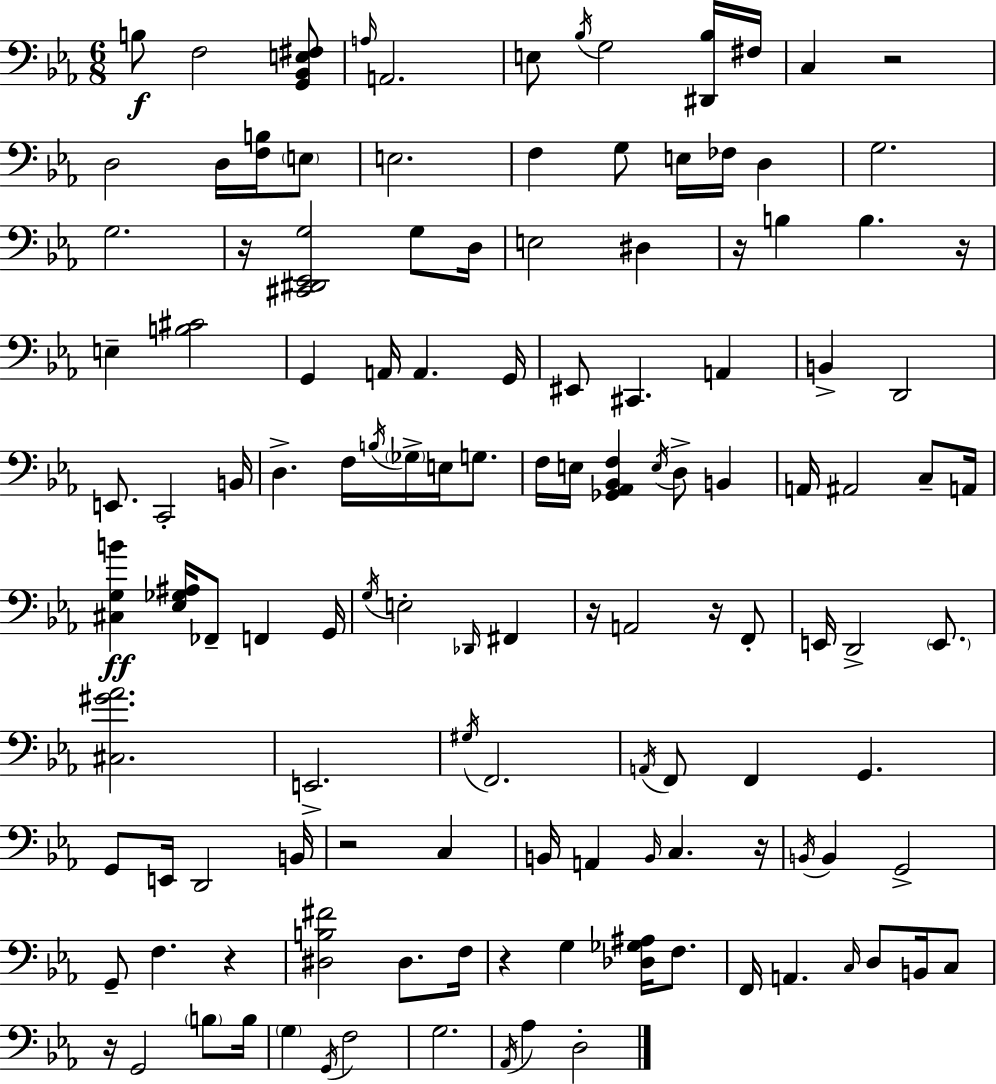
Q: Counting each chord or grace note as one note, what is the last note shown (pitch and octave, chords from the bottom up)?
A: D3